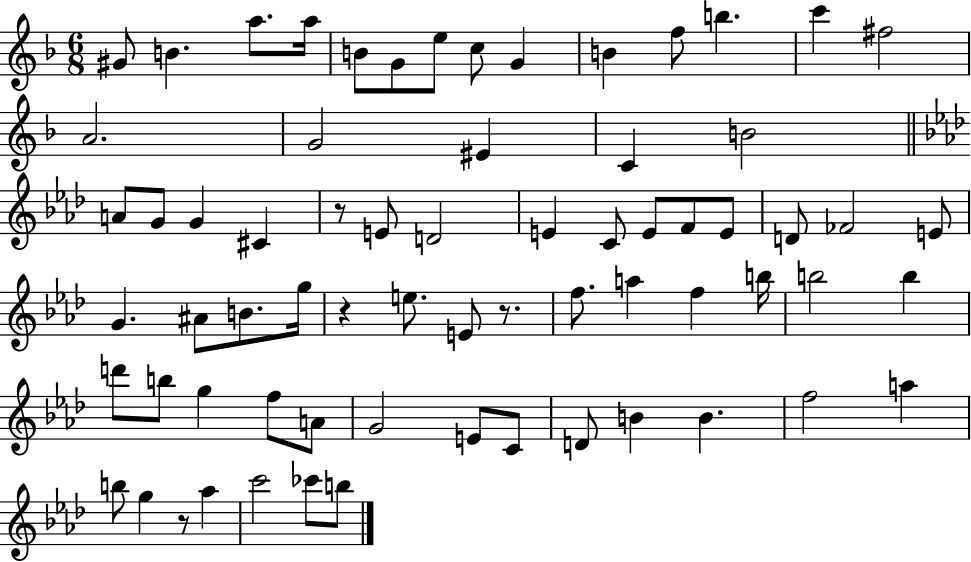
X:1
T:
M:6/8
L:1/8
K:F
^G =B3 a3/2 a/2 | =B G e c G2 | =B2 f =b3 | c'2 ^f4 |
A6 | G4 ^E2 | C2 =B4 ||
K:Fm
=A G G2 ^C2 | z =E =D4 | =E2 C =E F =E | =D _F4 =E |
G3 ^A =B3/2 g/2 | z2 =e3/2 =E z3/2 | f3/2 =a2 f2 =b/2 | =b4 =b2 |
=d' =b g2 f =A | G4 =E C | =D =B2 =B3 | f4 =a2 |
=b g2 z a2 | c'4 _c' =b |]